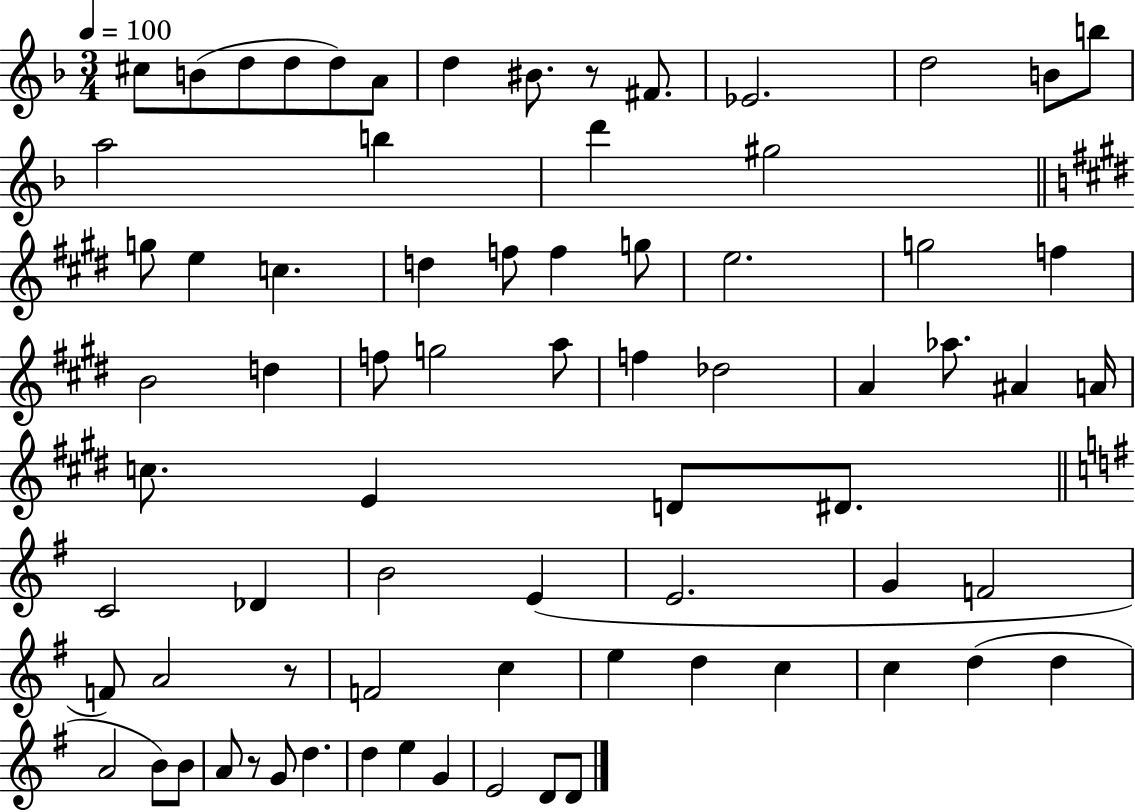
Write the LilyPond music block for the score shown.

{
  \clef treble
  \numericTimeSignature
  \time 3/4
  \key f \major
  \tempo 4 = 100
  cis''8 b'8( d''8 d''8 d''8) a'8 | d''4 bis'8. r8 fis'8. | ees'2. | d''2 b'8 b''8 | \break a''2 b''4 | d'''4 gis''2 | \bar "||" \break \key e \major g''8 e''4 c''4. | d''4 f''8 f''4 g''8 | e''2. | g''2 f''4 | \break b'2 d''4 | f''8 g''2 a''8 | f''4 des''2 | a'4 aes''8. ais'4 a'16 | \break c''8. e'4 d'8 dis'8. | \bar "||" \break \key e \minor c'2 des'4 | b'2 e'4( | e'2. | g'4 f'2 | \break f'8) a'2 r8 | f'2 c''4 | e''4 d''4 c''4 | c''4 d''4( d''4 | \break a'2 b'8) b'8 | a'8 r8 g'8 d''4. | d''4 e''4 g'4 | e'2 d'8 d'8 | \break \bar "|."
}